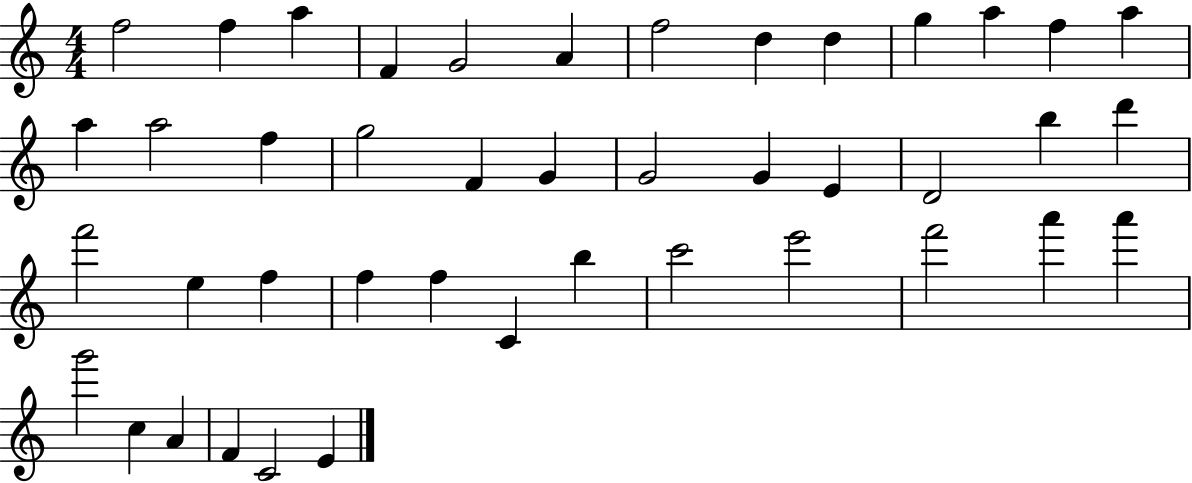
X:1
T:
M:4/4
L:1/8
K:C
f4 f2 a2 | F2 G4 A2 | f4 d2 d2 | g2 a2 f2 a2 |
a2 a4 f2 | g4 F2 G2 | G4 G2 E2 | D4 b2 d'2 |
f'4 e2 f2 | f2 f2 C2 b2 | c'4 e'4 | f'4 a'2 a'2 |
g'4 c2 A2 | F2 C4 E2 |]